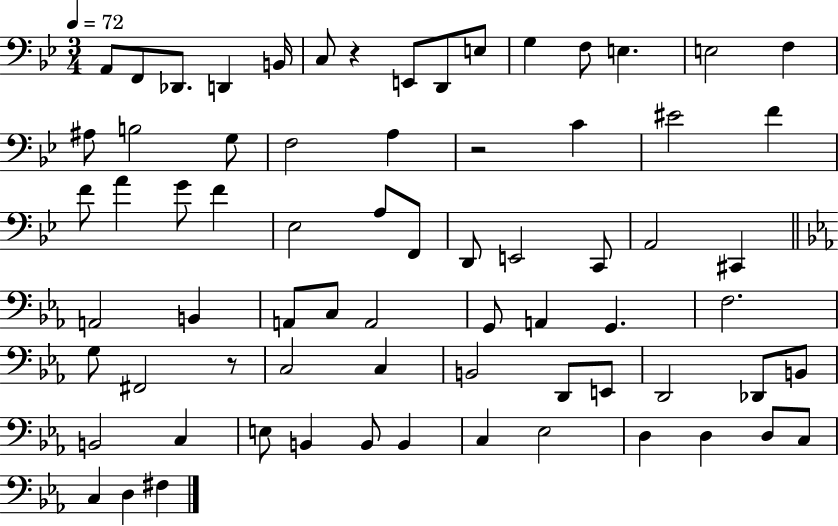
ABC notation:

X:1
T:
M:3/4
L:1/8
Q:1/4=72
K:Bb clef=bass
A,, F,, _D,,3/2 =D,,2 =B,,/2 | C, z2 =E,, D,, =E, | G,2 F, =E,3 | =E,4 F,2 |
^A, =B,4 G, | F,4 A,2 | z4 C2 | ^E4 F2 |
F A2 G F2 | E,4 A, F,, | D,, =E,,4 C,, | A,,4 ^C,,2 ||
K:Eb clef=bass
=A,,4 =B,,2 | =A,, C, =A,,4 | G,, =A,,2 G,,3 | F,6 |
G, ^F,,4 z | C,4 C,2 | =B,,4 D,, =E,, | D,,4 _D,, =B,, |
=B,,4 C,2 | =E, =B,,2 =B,, =B,,2 | C,2 E,4 | D,2 D,2 D, C, |
C,2 D,2 ^F,2 |]